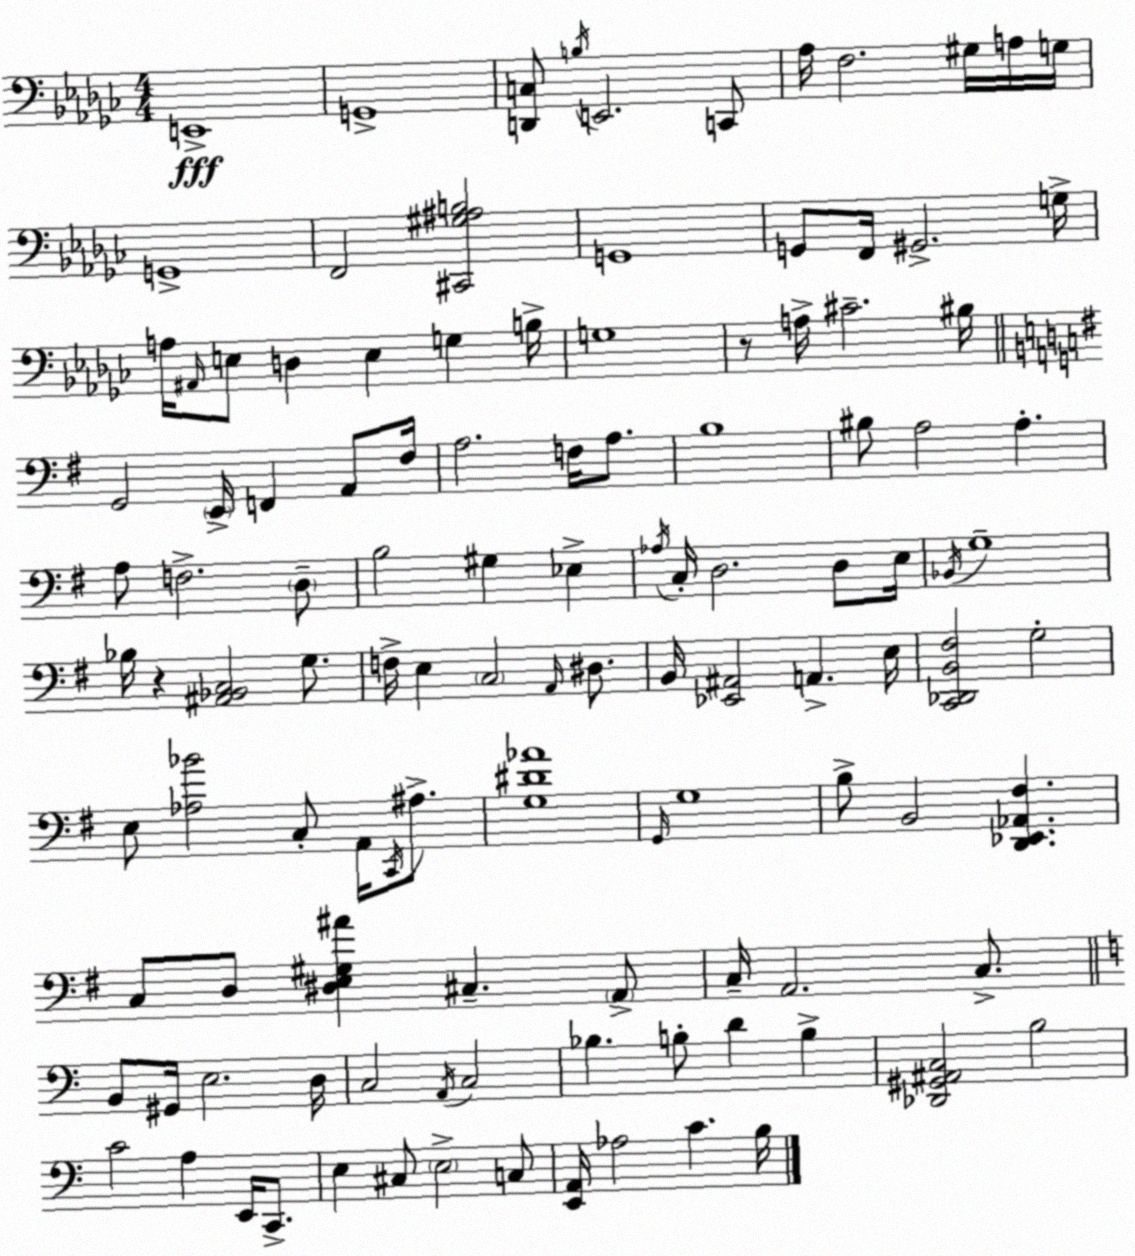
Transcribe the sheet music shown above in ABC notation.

X:1
T:
M:4/4
L:1/8
K:Ebm clef=bass
!fff!!accent!=E,,8 | !accent!=G,,8 | [=D,,=C,] {/=B,/2} =E,,6 =C,, | A,/2 F,6 ^G,/2 =A,/2 =G,/2 |
!accent!=G,,8 | F,,4 [^C,,^G,^A,=B,]4 | =G,,8 | =G,, F,,/2 !accent!^G,,6 !accent!=G,/2 |
=A,/2 {^A,,/2} =E, =D,2 =E,2 =G,2 !accent!=B,/2 | =G,8 | z !accent!=A,/2 !tenuto!^C6 ^B,/2 ||
K:G clef=bass
G,,4 !accent!E,,/2 =F,,2 A,, ^F,/2 | A,6 =F,/2 A,3/2 | B,8 | ^B, A,4 .A,3 |
A, !accent!=F,6 !tenuto!D, | B,4 ^G,2 !accent!_E,2 | {/_A,/2} .C,/2 D,6 D, E,/2 | {/_B,,/2} !tenuto!G,8 |
_B,/2 z2 [^A,,_B,,C,]4 G,3/2 | !accent!=F,/2 E,2 C,4 {A,,/2} ^D,3/2 | B,,/2 [_E,,^A,,]4 !accent!=A,,3 =E,/2 | [C,,_D,,B,,F,]4 .G,4 |
E, [_A,_B]4 .C, =A,,/2 {/C,,/2} !accent!^A,3/2 | [G,^D_A]8 | {G,,/2} G,8 | !accent!B, B,,4 [D,,_E,,_A,,F,]3 |
C, D, [^D,E,^G,^A]2 !tenuto!^C,3 !accent!=A,, | !tenuto!C,/2 A,,6 !accent!C,3/2 ||
K:Am clef=bass
B,, ^G,,/2 E,6 D,/2 | C,4 {/A,,/2} C,4 | _B,3 .=B, D2 !accent!=B,2 | [_D,,^G,,^A,,C,]4 B,4 |
C4 A,2 E,,/2 !accent!C,,3/2 | E,2 ^C, !accent!E,4 =C, | [E,,A,,]/2 _A,4 C3 B,/2 |]